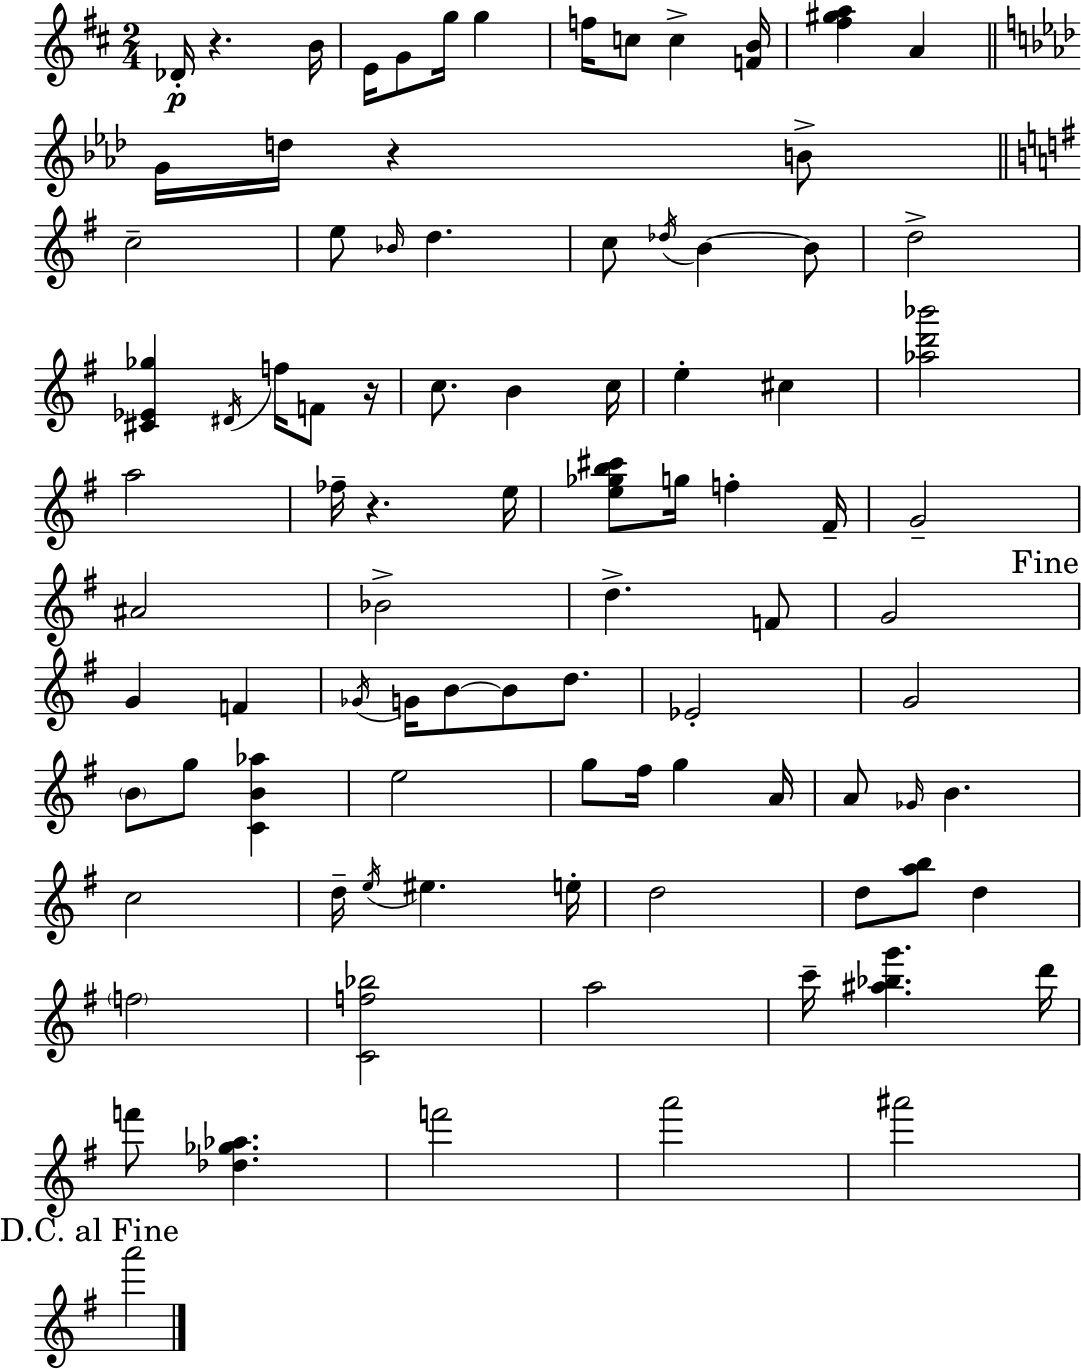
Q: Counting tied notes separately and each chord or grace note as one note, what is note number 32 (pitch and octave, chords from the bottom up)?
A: E5